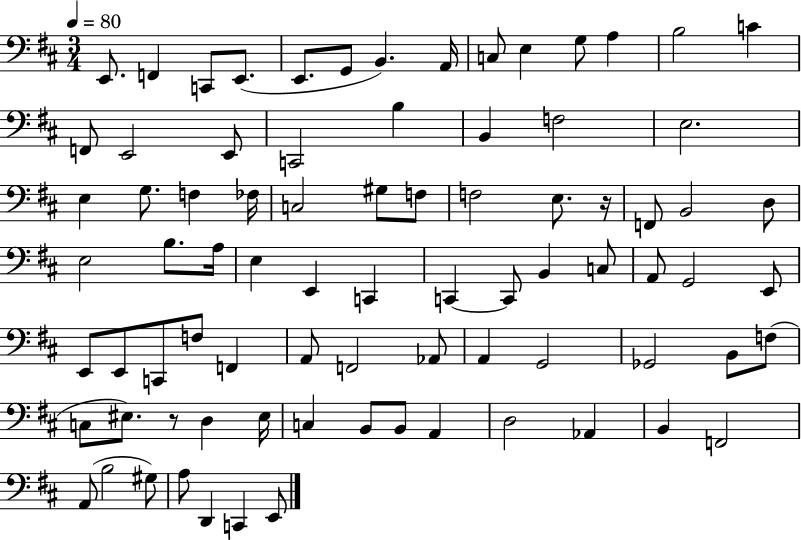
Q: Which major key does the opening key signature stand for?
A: D major